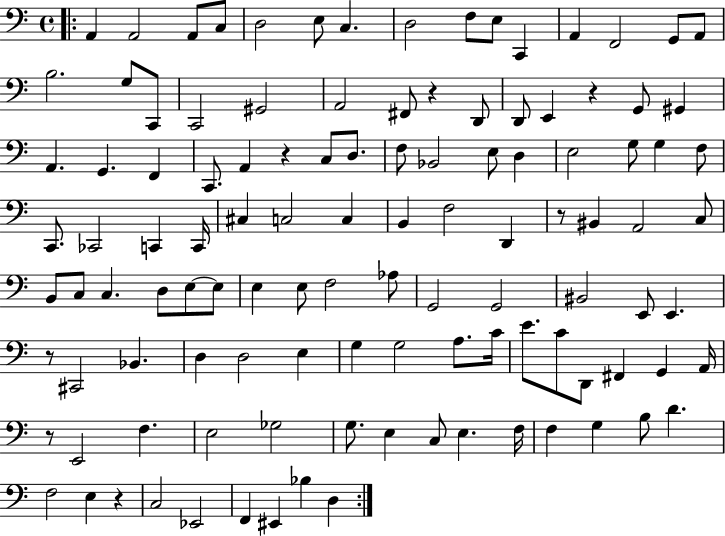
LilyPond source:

{
  \clef bass
  \time 4/4
  \defaultTimeSignature
  \key c \major
  \repeat volta 2 { \bar ".|:" a,4 a,2 a,8 c8 | d2 e8 c4. | d2 f8 e8 c,4 | a,4 f,2 g,8 a,8 | \break b2. g8 c,8 | c,2 gis,2 | a,2 fis,8 r4 d,8 | d,8 e,4 r4 g,8 gis,4 | \break a,4. g,4. f,4 | c,8. a,4 r4 c8 d8. | f8 bes,2 e8 d4 | e2 g8 g4 f8 | \break c,8. ces,2 c,4 c,16 | cis4 c2 c4 | b,4 f2 d,4 | r8 bis,4 a,2 c8 | \break b,8 c8 c4. d8 e8~ e8 | e4 e8 f2 aes8 | g,2 g,2 | bis,2 e,8 e,4. | \break r8 cis,2 bes,4. | d4 d2 e4 | g4 g2 a8. c'16 | e'8. c'8 d,8 fis,4 g,4 a,16 | \break r8 e,2 f4. | e2 ges2 | g8. e4 c8 e4. f16 | f4 g4 b8 d'4. | \break f2 e4 r4 | c2 ees,2 | f,4 eis,4 bes4 d4 | }
}